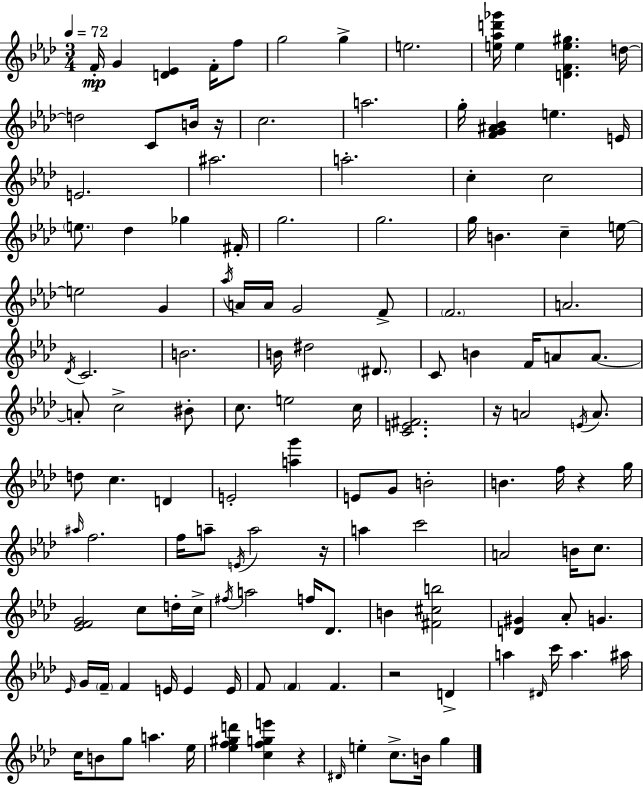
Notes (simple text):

F4/s G4/q [D4,Eb4]/q F4/s F5/e G5/h G5/q E5/h. [E5,Ab5,D6,Gb6]/s E5/q [D4,F4,E5,G#5]/q. D5/s D5/h C4/e B4/s R/s C5/h. A5/h. G5/s [F4,G4,A#4,Bb4]/q E5/q. E4/s E4/h. A#5/h. A5/h. C5/q C5/h E5/e. Db5/q Gb5/q F#4/s G5/h. G5/h. G5/s B4/q. C5/q E5/s E5/h G4/q {Ab5/s} A4/s A4/s G4/h F4/e F4/h. A4/h. {Db4/s} C4/h. B4/h. B4/s D#5/h D#4/e. C4/e B4/q F4/s A4/e A4/e. A4/e C5/h B#4/e C5/e. E5/h C5/s [C4,E4,F#4]/h. R/s A4/h {E4/s} A4/e. D5/e C5/q. D4/q E4/h [A5,G6]/q E4/e G4/e B4/h B4/q. F5/s R/q G5/s {A#5/s} F5/h. F5/s A5/e {E4/s} A5/h R/s A5/q C6/h A4/h B4/s C5/e. [Eb4,F4,G4]/h C5/e D5/s C5/s {F#5/s} A5/h F5/s Db4/e. B4/q [F#4,C#5,B5]/h [D4,G#4]/q Ab4/e G4/q. {Eb4/s} G4/s F4/s F4/q E4/s E4/q E4/s F4/e F4/q F4/q. R/h D4/q A5/q {D#4/s} C6/s A5/q. A#5/s C5/s B4/e G5/e A5/q. Eb5/s [Eb5,F5,G#5,D6]/q [C5,F5,G5,E6]/q R/q {D#4/s} E5/q C5/e. B4/s G5/q